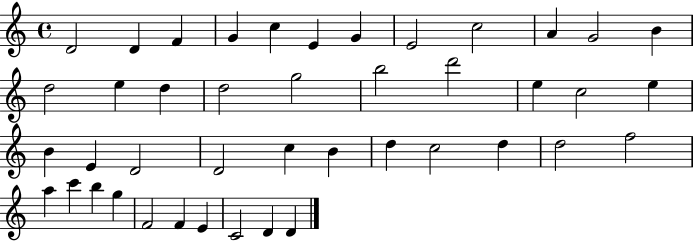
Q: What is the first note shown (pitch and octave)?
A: D4